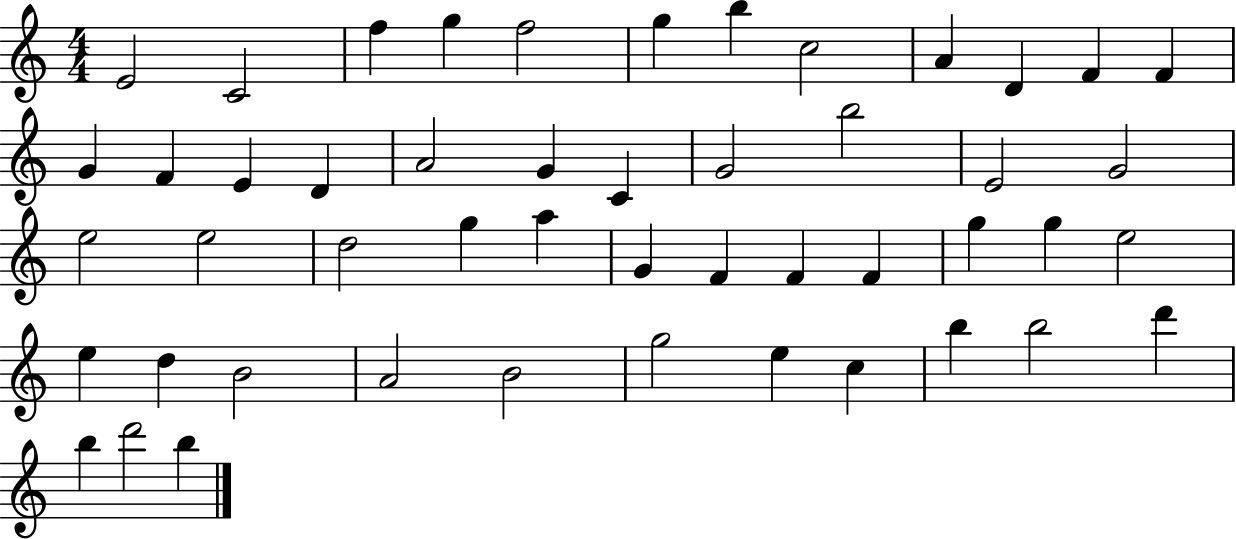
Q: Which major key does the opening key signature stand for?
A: C major